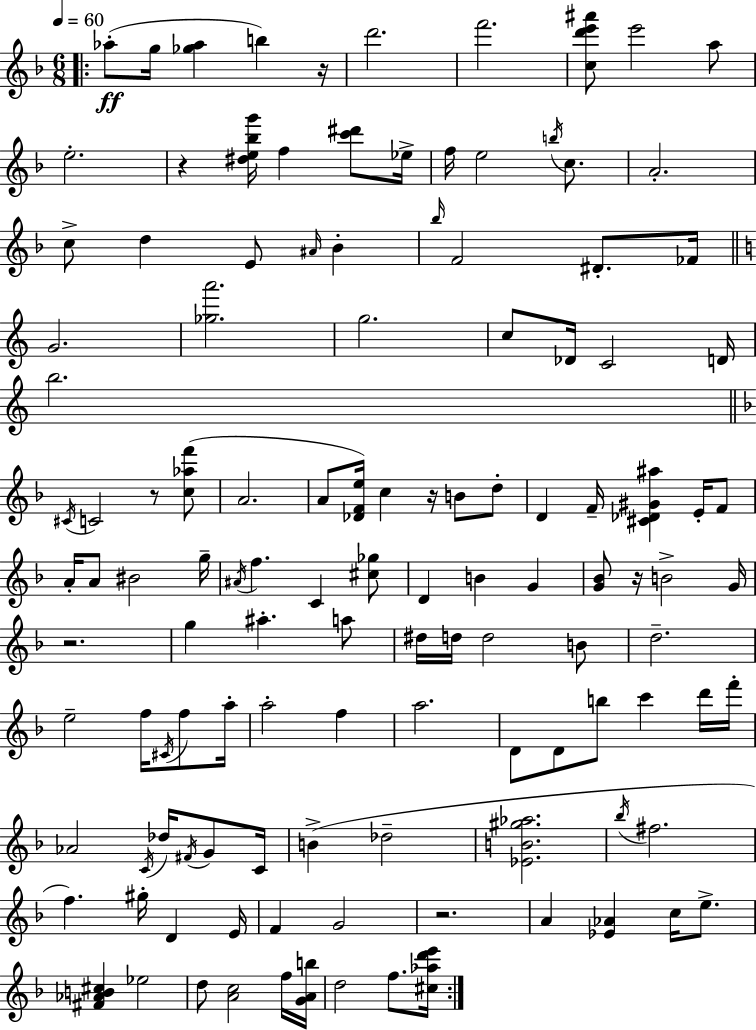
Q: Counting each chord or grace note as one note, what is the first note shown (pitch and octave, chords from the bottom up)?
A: Ab5